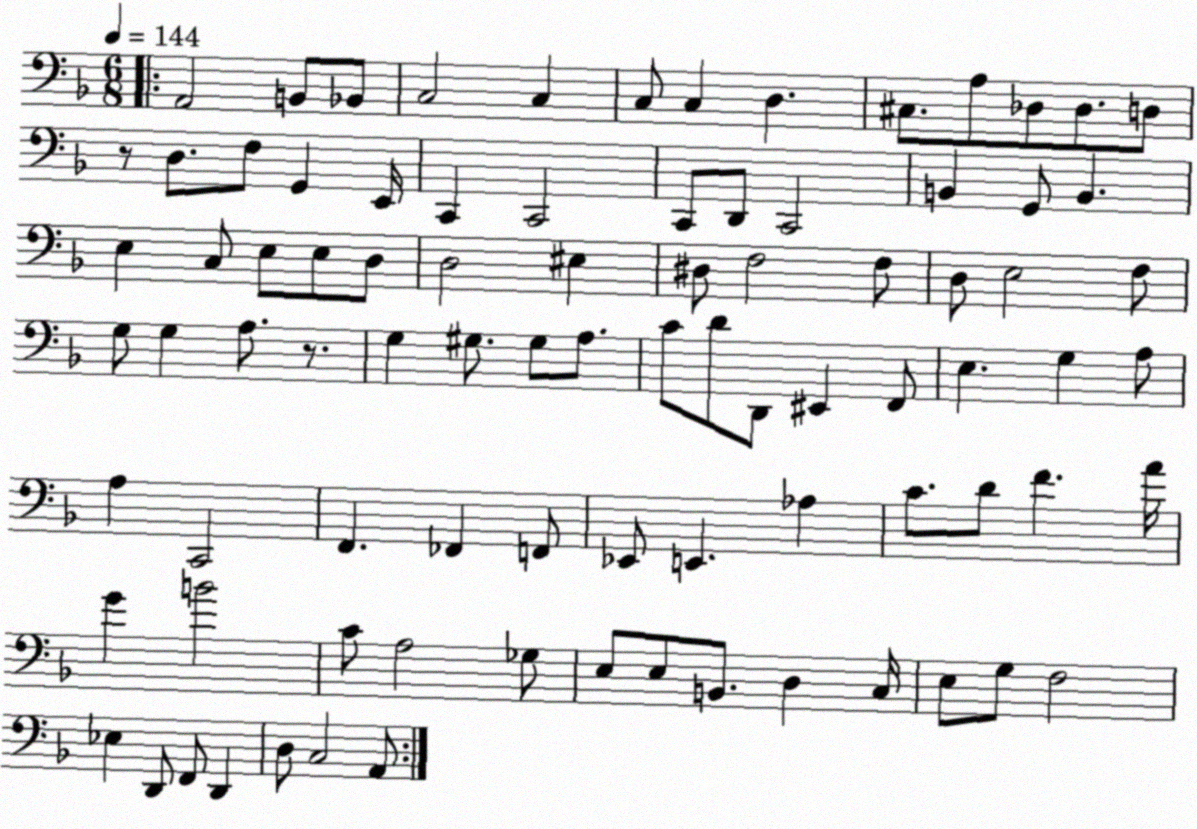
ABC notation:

X:1
T:
M:6/8
L:1/8
Q:1/4=144
K:F clef=bass
|: A,,4 =B,, _B,, | C,4 C,2 | C, C,2 D,3 | ^C,3/2 A, _D, _D,3/2 =D, |
z D,3/2 F, G,,2 E,,/2 | C,,2 C,,4 | C,, D,, C,,4 | =B,,2 G,, =B,,3 |
E,2 C, E, E, D, | D,4 ^E,2 | ^D, F,4 F, | D, E,4 F, |
G, G,2 A,3/2 z3/2 | G,2 ^G,3/2 ^G, A,3/2 | C D D,, ^E,,2 F,, | E,3 G,2 A, |
A,2 C,,4 | F,,3 _F,,2 =F,, | _E,, =E,,3 _A,2 | C3/2 D F3 A/2 |
G2 =B4 | C A,4 _G, | E, E, =B,,3/2 D,2 C,/2 | E, G, F,4 |
_E,2 D,, F,, D,,2 | D, C,4 A,, :|